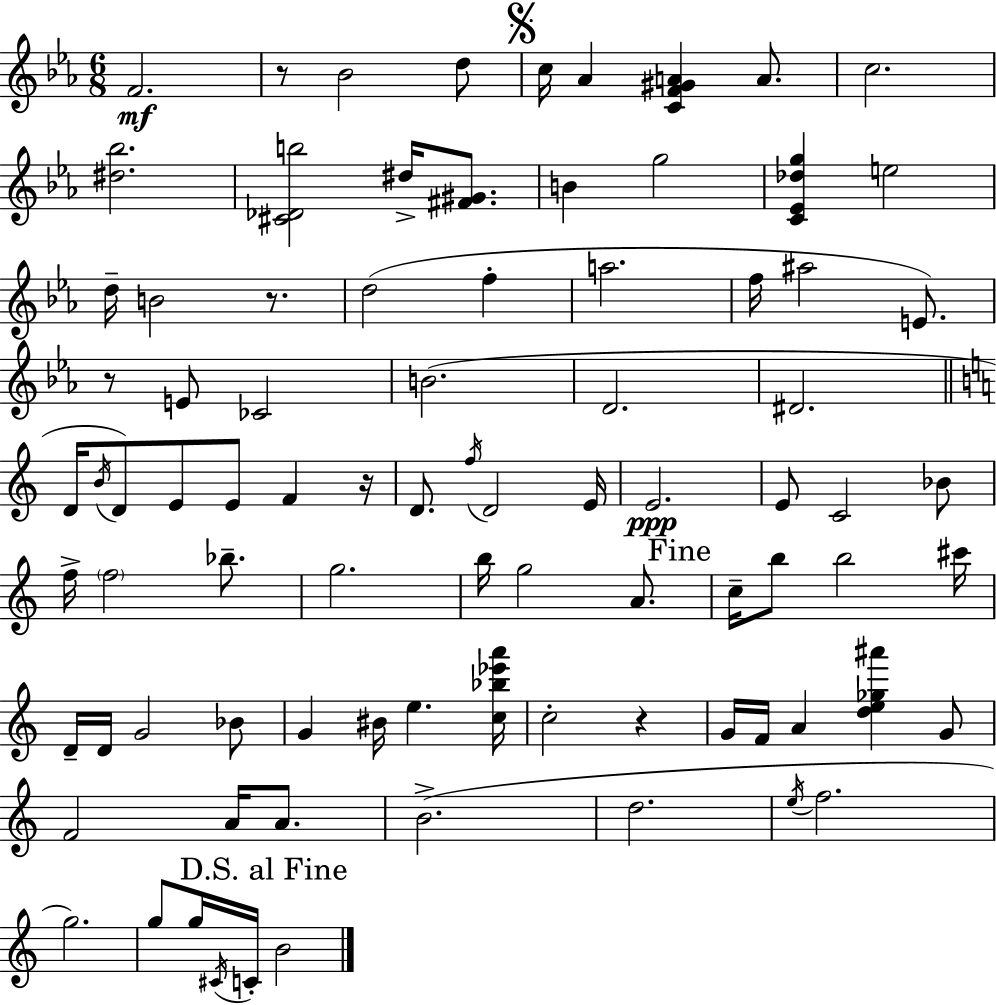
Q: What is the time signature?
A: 6/8